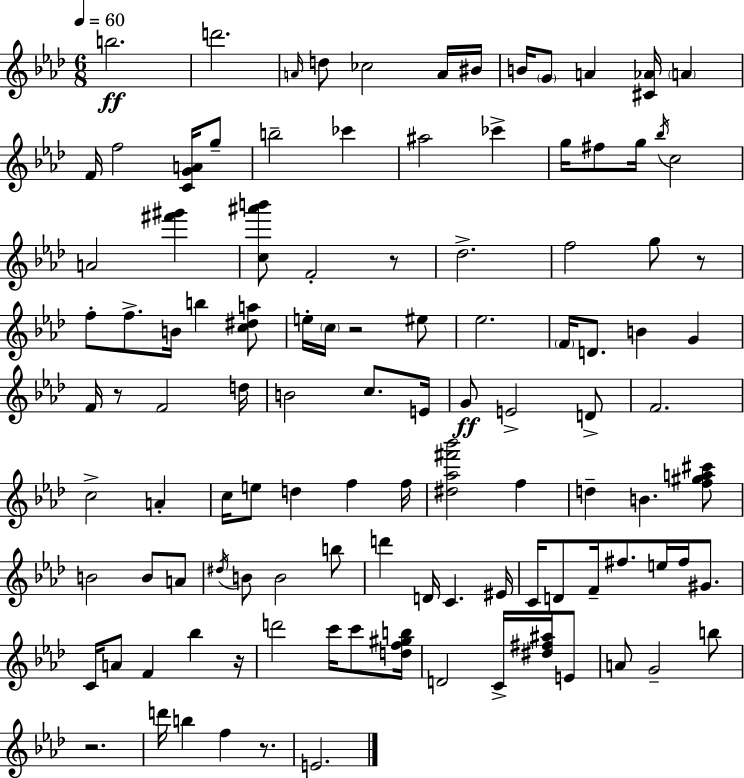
{
  \clef treble
  \numericTimeSignature
  \time 6/8
  \key aes \major
  \tempo 4 = 60
  b''2.\ff | d'''2. | \grace { a'16 } d''8 ces''2 a'16 bis'16 | b'16 \parenthesize g'8 a'4 <cis' aes'>16 \parenthesize a'4 | \break f'16 f''2 <c' g' a'>16 g''8-- | b''2-- ces'''4 | ais''2 ces'''4-> | g''16 fis''8 g''16 \acciaccatura { bes''16 } c''2 | \break a'2 <fis''' gis'''>4 | <c'' ais''' b'''>8 f'2-. r8 | des''2.-> | f''2 g''8 r8 | \break f''8-. f''8.-> b'16 b''4 <c'' dis'' a''>8 | e''16-. \parenthesize c''16 r2 eis''8 | ees''2. | \parenthesize f'16 d'8. b'4 g'4 | \break f'16 r8 f'2 d''16 | b'2 c''8. e'16 | g'8\ff e'2-> d'8-> | f'2. | \break c''2-> a'4-. | c''16 e''8 d''4 f''4 f''16 | <dis'' aes'' fis''' bes'''>2 f''4 | d''4-- b'4. <f'' gis'' a'' cis'''>8 | \break b'2 b'8 a'8 | \acciaccatura { dis''16 } b'8 b'2 b''8 | d'''4 d'16 c'4. eis'16 | c'16 d'8 f'16-- fis''8. e''16 fis''16 gis'8. | \break c'16 a'8 f'4 bes''4 r16 | d'''2 c'''16 c'''8 <d'' f'' gis'' b''>16 | d'2 c'16-> <dis'' fis'' ais''>16 e'8 | a'8 g'2-- b''8 | \break r2. | d'''16 b''4 f''4 r8. | e'2. | \bar "|."
}